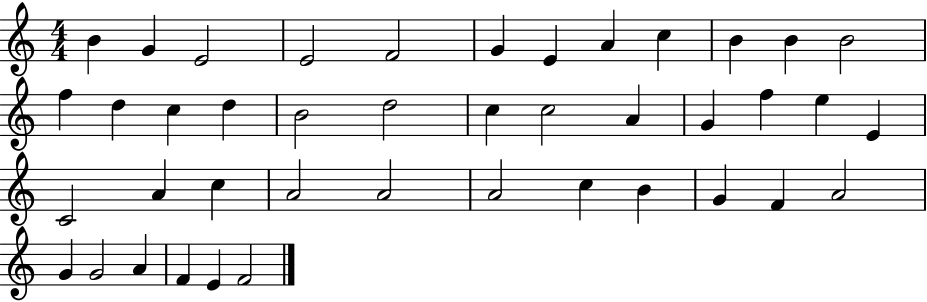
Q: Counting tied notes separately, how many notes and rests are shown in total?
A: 42